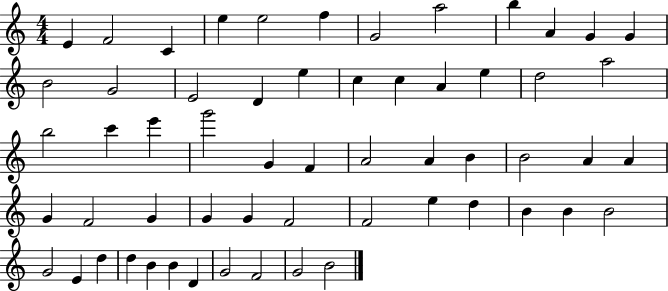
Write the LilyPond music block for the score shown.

{
  \clef treble
  \numericTimeSignature
  \time 4/4
  \key c \major
  e'4 f'2 c'4 | e''4 e''2 f''4 | g'2 a''2 | b''4 a'4 g'4 g'4 | \break b'2 g'2 | e'2 d'4 e''4 | c''4 c''4 a'4 e''4 | d''2 a''2 | \break b''2 c'''4 e'''4 | g'''2 g'4 f'4 | a'2 a'4 b'4 | b'2 a'4 a'4 | \break g'4 f'2 g'4 | g'4 g'4 f'2 | f'2 e''4 d''4 | b'4 b'4 b'2 | \break g'2 e'4 d''4 | d''4 b'4 b'4 d'4 | g'2 f'2 | g'2 b'2 | \break \bar "|."
}